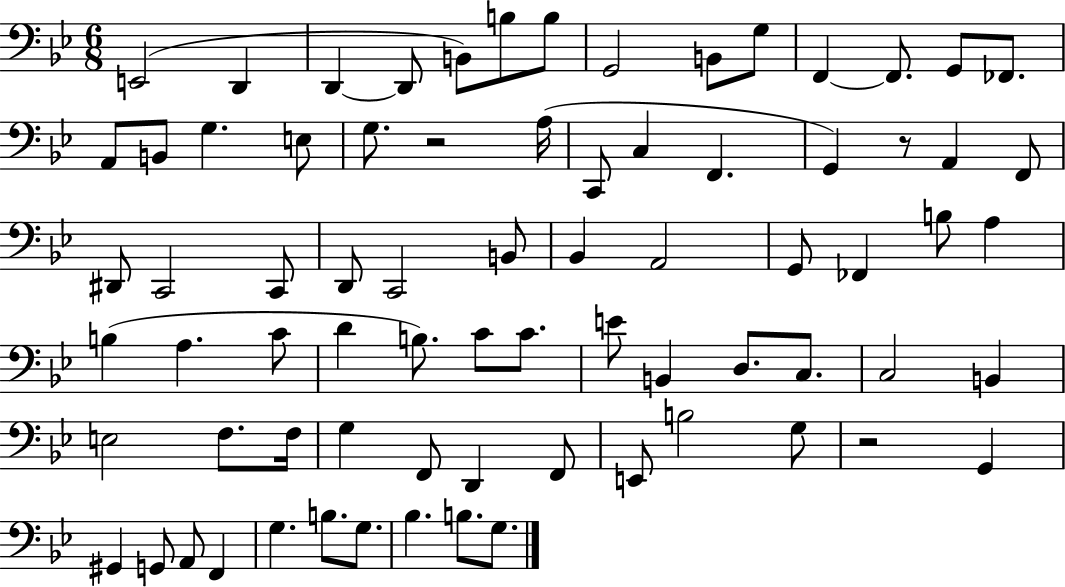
X:1
T:
M:6/8
L:1/8
K:Bb clef=bass
(=E,,4 D,,2 | D,,2- D,, =B,,) =B, =B, | G,,4 =B,, G, | F,,2- F,,3/2 G,, _F,,3/2 |
A,, =B,, G,3 =E, | G,3/2 z4 (A,/2 | C,, C,2 F,,3 | G,,2) z A,,2 F,, |
^D,, C,,4 C,, | D,, C,,4 =B,, | B,,2 A,,4 | G,, _F,,2 =B, A,2 |
(=B,2 A,3 C | D2 =B,3/2) C C3/2 | =E =B,,2 D,3/2 C,3/2 | C,4 =B,,2 |
=E,4 F,3/2 F,/2 | G,2 F,, D,,2 F,, | =E,, =B,4 G, | z4 G,,2 |
^G,,2 =G,, A,, F,,2 | G,3 =B,3/2 G,3/2 | B,3 =B,3/2 G,3/2 |]